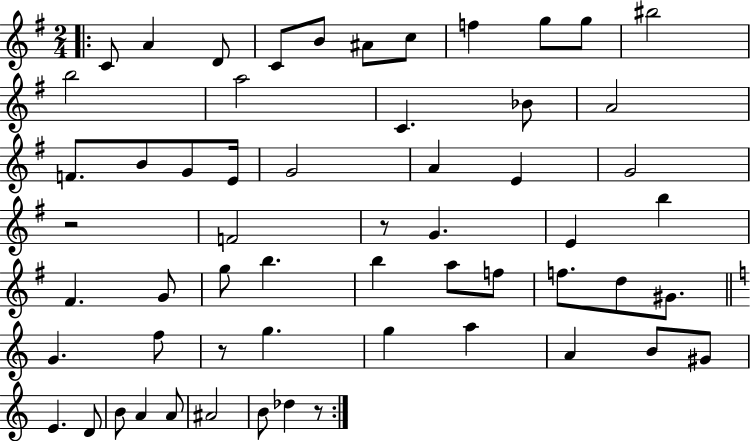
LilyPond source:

{
  \clef treble
  \numericTimeSignature
  \time 2/4
  \key g \major
  \repeat volta 2 { \bar ".|:" c'8 a'4 d'8 | c'8 b'8 ais'8 c''8 | f''4 g''8 g''8 | bis''2 | \break b''2 | a''2 | c'4. bes'8 | a'2 | \break f'8. b'8 g'8 e'16 | g'2 | a'4 e'4 | g'2 | \break r2 | f'2 | r8 g'4. | e'4 b''4 | \break fis'4. g'8 | g''8 b''4. | b''4 a''8 f''8 | f''8. d''8 gis'8. | \break \bar "||" \break \key c \major g'4. f''8 | r8 g''4. | g''4 a''4 | a'4 b'8 gis'8 | \break e'4. d'8 | b'8 a'4 a'8 | ais'2 | b'8 des''4 r8 | \break }
}